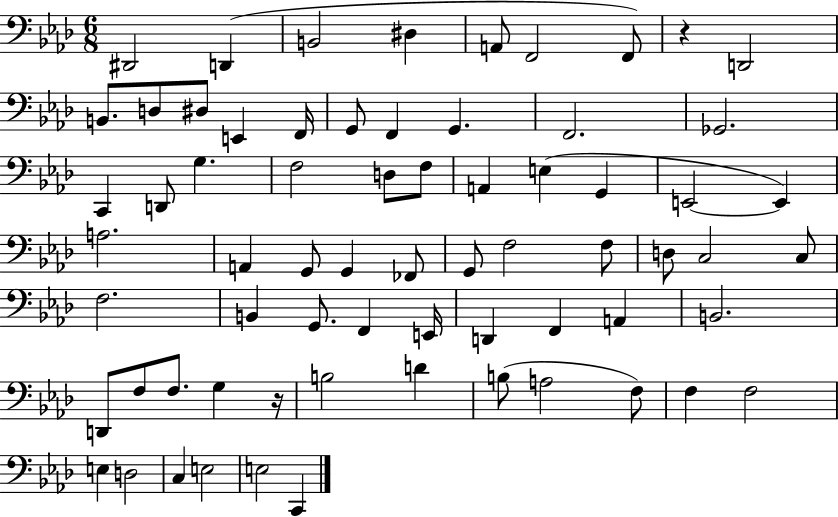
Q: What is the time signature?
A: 6/8